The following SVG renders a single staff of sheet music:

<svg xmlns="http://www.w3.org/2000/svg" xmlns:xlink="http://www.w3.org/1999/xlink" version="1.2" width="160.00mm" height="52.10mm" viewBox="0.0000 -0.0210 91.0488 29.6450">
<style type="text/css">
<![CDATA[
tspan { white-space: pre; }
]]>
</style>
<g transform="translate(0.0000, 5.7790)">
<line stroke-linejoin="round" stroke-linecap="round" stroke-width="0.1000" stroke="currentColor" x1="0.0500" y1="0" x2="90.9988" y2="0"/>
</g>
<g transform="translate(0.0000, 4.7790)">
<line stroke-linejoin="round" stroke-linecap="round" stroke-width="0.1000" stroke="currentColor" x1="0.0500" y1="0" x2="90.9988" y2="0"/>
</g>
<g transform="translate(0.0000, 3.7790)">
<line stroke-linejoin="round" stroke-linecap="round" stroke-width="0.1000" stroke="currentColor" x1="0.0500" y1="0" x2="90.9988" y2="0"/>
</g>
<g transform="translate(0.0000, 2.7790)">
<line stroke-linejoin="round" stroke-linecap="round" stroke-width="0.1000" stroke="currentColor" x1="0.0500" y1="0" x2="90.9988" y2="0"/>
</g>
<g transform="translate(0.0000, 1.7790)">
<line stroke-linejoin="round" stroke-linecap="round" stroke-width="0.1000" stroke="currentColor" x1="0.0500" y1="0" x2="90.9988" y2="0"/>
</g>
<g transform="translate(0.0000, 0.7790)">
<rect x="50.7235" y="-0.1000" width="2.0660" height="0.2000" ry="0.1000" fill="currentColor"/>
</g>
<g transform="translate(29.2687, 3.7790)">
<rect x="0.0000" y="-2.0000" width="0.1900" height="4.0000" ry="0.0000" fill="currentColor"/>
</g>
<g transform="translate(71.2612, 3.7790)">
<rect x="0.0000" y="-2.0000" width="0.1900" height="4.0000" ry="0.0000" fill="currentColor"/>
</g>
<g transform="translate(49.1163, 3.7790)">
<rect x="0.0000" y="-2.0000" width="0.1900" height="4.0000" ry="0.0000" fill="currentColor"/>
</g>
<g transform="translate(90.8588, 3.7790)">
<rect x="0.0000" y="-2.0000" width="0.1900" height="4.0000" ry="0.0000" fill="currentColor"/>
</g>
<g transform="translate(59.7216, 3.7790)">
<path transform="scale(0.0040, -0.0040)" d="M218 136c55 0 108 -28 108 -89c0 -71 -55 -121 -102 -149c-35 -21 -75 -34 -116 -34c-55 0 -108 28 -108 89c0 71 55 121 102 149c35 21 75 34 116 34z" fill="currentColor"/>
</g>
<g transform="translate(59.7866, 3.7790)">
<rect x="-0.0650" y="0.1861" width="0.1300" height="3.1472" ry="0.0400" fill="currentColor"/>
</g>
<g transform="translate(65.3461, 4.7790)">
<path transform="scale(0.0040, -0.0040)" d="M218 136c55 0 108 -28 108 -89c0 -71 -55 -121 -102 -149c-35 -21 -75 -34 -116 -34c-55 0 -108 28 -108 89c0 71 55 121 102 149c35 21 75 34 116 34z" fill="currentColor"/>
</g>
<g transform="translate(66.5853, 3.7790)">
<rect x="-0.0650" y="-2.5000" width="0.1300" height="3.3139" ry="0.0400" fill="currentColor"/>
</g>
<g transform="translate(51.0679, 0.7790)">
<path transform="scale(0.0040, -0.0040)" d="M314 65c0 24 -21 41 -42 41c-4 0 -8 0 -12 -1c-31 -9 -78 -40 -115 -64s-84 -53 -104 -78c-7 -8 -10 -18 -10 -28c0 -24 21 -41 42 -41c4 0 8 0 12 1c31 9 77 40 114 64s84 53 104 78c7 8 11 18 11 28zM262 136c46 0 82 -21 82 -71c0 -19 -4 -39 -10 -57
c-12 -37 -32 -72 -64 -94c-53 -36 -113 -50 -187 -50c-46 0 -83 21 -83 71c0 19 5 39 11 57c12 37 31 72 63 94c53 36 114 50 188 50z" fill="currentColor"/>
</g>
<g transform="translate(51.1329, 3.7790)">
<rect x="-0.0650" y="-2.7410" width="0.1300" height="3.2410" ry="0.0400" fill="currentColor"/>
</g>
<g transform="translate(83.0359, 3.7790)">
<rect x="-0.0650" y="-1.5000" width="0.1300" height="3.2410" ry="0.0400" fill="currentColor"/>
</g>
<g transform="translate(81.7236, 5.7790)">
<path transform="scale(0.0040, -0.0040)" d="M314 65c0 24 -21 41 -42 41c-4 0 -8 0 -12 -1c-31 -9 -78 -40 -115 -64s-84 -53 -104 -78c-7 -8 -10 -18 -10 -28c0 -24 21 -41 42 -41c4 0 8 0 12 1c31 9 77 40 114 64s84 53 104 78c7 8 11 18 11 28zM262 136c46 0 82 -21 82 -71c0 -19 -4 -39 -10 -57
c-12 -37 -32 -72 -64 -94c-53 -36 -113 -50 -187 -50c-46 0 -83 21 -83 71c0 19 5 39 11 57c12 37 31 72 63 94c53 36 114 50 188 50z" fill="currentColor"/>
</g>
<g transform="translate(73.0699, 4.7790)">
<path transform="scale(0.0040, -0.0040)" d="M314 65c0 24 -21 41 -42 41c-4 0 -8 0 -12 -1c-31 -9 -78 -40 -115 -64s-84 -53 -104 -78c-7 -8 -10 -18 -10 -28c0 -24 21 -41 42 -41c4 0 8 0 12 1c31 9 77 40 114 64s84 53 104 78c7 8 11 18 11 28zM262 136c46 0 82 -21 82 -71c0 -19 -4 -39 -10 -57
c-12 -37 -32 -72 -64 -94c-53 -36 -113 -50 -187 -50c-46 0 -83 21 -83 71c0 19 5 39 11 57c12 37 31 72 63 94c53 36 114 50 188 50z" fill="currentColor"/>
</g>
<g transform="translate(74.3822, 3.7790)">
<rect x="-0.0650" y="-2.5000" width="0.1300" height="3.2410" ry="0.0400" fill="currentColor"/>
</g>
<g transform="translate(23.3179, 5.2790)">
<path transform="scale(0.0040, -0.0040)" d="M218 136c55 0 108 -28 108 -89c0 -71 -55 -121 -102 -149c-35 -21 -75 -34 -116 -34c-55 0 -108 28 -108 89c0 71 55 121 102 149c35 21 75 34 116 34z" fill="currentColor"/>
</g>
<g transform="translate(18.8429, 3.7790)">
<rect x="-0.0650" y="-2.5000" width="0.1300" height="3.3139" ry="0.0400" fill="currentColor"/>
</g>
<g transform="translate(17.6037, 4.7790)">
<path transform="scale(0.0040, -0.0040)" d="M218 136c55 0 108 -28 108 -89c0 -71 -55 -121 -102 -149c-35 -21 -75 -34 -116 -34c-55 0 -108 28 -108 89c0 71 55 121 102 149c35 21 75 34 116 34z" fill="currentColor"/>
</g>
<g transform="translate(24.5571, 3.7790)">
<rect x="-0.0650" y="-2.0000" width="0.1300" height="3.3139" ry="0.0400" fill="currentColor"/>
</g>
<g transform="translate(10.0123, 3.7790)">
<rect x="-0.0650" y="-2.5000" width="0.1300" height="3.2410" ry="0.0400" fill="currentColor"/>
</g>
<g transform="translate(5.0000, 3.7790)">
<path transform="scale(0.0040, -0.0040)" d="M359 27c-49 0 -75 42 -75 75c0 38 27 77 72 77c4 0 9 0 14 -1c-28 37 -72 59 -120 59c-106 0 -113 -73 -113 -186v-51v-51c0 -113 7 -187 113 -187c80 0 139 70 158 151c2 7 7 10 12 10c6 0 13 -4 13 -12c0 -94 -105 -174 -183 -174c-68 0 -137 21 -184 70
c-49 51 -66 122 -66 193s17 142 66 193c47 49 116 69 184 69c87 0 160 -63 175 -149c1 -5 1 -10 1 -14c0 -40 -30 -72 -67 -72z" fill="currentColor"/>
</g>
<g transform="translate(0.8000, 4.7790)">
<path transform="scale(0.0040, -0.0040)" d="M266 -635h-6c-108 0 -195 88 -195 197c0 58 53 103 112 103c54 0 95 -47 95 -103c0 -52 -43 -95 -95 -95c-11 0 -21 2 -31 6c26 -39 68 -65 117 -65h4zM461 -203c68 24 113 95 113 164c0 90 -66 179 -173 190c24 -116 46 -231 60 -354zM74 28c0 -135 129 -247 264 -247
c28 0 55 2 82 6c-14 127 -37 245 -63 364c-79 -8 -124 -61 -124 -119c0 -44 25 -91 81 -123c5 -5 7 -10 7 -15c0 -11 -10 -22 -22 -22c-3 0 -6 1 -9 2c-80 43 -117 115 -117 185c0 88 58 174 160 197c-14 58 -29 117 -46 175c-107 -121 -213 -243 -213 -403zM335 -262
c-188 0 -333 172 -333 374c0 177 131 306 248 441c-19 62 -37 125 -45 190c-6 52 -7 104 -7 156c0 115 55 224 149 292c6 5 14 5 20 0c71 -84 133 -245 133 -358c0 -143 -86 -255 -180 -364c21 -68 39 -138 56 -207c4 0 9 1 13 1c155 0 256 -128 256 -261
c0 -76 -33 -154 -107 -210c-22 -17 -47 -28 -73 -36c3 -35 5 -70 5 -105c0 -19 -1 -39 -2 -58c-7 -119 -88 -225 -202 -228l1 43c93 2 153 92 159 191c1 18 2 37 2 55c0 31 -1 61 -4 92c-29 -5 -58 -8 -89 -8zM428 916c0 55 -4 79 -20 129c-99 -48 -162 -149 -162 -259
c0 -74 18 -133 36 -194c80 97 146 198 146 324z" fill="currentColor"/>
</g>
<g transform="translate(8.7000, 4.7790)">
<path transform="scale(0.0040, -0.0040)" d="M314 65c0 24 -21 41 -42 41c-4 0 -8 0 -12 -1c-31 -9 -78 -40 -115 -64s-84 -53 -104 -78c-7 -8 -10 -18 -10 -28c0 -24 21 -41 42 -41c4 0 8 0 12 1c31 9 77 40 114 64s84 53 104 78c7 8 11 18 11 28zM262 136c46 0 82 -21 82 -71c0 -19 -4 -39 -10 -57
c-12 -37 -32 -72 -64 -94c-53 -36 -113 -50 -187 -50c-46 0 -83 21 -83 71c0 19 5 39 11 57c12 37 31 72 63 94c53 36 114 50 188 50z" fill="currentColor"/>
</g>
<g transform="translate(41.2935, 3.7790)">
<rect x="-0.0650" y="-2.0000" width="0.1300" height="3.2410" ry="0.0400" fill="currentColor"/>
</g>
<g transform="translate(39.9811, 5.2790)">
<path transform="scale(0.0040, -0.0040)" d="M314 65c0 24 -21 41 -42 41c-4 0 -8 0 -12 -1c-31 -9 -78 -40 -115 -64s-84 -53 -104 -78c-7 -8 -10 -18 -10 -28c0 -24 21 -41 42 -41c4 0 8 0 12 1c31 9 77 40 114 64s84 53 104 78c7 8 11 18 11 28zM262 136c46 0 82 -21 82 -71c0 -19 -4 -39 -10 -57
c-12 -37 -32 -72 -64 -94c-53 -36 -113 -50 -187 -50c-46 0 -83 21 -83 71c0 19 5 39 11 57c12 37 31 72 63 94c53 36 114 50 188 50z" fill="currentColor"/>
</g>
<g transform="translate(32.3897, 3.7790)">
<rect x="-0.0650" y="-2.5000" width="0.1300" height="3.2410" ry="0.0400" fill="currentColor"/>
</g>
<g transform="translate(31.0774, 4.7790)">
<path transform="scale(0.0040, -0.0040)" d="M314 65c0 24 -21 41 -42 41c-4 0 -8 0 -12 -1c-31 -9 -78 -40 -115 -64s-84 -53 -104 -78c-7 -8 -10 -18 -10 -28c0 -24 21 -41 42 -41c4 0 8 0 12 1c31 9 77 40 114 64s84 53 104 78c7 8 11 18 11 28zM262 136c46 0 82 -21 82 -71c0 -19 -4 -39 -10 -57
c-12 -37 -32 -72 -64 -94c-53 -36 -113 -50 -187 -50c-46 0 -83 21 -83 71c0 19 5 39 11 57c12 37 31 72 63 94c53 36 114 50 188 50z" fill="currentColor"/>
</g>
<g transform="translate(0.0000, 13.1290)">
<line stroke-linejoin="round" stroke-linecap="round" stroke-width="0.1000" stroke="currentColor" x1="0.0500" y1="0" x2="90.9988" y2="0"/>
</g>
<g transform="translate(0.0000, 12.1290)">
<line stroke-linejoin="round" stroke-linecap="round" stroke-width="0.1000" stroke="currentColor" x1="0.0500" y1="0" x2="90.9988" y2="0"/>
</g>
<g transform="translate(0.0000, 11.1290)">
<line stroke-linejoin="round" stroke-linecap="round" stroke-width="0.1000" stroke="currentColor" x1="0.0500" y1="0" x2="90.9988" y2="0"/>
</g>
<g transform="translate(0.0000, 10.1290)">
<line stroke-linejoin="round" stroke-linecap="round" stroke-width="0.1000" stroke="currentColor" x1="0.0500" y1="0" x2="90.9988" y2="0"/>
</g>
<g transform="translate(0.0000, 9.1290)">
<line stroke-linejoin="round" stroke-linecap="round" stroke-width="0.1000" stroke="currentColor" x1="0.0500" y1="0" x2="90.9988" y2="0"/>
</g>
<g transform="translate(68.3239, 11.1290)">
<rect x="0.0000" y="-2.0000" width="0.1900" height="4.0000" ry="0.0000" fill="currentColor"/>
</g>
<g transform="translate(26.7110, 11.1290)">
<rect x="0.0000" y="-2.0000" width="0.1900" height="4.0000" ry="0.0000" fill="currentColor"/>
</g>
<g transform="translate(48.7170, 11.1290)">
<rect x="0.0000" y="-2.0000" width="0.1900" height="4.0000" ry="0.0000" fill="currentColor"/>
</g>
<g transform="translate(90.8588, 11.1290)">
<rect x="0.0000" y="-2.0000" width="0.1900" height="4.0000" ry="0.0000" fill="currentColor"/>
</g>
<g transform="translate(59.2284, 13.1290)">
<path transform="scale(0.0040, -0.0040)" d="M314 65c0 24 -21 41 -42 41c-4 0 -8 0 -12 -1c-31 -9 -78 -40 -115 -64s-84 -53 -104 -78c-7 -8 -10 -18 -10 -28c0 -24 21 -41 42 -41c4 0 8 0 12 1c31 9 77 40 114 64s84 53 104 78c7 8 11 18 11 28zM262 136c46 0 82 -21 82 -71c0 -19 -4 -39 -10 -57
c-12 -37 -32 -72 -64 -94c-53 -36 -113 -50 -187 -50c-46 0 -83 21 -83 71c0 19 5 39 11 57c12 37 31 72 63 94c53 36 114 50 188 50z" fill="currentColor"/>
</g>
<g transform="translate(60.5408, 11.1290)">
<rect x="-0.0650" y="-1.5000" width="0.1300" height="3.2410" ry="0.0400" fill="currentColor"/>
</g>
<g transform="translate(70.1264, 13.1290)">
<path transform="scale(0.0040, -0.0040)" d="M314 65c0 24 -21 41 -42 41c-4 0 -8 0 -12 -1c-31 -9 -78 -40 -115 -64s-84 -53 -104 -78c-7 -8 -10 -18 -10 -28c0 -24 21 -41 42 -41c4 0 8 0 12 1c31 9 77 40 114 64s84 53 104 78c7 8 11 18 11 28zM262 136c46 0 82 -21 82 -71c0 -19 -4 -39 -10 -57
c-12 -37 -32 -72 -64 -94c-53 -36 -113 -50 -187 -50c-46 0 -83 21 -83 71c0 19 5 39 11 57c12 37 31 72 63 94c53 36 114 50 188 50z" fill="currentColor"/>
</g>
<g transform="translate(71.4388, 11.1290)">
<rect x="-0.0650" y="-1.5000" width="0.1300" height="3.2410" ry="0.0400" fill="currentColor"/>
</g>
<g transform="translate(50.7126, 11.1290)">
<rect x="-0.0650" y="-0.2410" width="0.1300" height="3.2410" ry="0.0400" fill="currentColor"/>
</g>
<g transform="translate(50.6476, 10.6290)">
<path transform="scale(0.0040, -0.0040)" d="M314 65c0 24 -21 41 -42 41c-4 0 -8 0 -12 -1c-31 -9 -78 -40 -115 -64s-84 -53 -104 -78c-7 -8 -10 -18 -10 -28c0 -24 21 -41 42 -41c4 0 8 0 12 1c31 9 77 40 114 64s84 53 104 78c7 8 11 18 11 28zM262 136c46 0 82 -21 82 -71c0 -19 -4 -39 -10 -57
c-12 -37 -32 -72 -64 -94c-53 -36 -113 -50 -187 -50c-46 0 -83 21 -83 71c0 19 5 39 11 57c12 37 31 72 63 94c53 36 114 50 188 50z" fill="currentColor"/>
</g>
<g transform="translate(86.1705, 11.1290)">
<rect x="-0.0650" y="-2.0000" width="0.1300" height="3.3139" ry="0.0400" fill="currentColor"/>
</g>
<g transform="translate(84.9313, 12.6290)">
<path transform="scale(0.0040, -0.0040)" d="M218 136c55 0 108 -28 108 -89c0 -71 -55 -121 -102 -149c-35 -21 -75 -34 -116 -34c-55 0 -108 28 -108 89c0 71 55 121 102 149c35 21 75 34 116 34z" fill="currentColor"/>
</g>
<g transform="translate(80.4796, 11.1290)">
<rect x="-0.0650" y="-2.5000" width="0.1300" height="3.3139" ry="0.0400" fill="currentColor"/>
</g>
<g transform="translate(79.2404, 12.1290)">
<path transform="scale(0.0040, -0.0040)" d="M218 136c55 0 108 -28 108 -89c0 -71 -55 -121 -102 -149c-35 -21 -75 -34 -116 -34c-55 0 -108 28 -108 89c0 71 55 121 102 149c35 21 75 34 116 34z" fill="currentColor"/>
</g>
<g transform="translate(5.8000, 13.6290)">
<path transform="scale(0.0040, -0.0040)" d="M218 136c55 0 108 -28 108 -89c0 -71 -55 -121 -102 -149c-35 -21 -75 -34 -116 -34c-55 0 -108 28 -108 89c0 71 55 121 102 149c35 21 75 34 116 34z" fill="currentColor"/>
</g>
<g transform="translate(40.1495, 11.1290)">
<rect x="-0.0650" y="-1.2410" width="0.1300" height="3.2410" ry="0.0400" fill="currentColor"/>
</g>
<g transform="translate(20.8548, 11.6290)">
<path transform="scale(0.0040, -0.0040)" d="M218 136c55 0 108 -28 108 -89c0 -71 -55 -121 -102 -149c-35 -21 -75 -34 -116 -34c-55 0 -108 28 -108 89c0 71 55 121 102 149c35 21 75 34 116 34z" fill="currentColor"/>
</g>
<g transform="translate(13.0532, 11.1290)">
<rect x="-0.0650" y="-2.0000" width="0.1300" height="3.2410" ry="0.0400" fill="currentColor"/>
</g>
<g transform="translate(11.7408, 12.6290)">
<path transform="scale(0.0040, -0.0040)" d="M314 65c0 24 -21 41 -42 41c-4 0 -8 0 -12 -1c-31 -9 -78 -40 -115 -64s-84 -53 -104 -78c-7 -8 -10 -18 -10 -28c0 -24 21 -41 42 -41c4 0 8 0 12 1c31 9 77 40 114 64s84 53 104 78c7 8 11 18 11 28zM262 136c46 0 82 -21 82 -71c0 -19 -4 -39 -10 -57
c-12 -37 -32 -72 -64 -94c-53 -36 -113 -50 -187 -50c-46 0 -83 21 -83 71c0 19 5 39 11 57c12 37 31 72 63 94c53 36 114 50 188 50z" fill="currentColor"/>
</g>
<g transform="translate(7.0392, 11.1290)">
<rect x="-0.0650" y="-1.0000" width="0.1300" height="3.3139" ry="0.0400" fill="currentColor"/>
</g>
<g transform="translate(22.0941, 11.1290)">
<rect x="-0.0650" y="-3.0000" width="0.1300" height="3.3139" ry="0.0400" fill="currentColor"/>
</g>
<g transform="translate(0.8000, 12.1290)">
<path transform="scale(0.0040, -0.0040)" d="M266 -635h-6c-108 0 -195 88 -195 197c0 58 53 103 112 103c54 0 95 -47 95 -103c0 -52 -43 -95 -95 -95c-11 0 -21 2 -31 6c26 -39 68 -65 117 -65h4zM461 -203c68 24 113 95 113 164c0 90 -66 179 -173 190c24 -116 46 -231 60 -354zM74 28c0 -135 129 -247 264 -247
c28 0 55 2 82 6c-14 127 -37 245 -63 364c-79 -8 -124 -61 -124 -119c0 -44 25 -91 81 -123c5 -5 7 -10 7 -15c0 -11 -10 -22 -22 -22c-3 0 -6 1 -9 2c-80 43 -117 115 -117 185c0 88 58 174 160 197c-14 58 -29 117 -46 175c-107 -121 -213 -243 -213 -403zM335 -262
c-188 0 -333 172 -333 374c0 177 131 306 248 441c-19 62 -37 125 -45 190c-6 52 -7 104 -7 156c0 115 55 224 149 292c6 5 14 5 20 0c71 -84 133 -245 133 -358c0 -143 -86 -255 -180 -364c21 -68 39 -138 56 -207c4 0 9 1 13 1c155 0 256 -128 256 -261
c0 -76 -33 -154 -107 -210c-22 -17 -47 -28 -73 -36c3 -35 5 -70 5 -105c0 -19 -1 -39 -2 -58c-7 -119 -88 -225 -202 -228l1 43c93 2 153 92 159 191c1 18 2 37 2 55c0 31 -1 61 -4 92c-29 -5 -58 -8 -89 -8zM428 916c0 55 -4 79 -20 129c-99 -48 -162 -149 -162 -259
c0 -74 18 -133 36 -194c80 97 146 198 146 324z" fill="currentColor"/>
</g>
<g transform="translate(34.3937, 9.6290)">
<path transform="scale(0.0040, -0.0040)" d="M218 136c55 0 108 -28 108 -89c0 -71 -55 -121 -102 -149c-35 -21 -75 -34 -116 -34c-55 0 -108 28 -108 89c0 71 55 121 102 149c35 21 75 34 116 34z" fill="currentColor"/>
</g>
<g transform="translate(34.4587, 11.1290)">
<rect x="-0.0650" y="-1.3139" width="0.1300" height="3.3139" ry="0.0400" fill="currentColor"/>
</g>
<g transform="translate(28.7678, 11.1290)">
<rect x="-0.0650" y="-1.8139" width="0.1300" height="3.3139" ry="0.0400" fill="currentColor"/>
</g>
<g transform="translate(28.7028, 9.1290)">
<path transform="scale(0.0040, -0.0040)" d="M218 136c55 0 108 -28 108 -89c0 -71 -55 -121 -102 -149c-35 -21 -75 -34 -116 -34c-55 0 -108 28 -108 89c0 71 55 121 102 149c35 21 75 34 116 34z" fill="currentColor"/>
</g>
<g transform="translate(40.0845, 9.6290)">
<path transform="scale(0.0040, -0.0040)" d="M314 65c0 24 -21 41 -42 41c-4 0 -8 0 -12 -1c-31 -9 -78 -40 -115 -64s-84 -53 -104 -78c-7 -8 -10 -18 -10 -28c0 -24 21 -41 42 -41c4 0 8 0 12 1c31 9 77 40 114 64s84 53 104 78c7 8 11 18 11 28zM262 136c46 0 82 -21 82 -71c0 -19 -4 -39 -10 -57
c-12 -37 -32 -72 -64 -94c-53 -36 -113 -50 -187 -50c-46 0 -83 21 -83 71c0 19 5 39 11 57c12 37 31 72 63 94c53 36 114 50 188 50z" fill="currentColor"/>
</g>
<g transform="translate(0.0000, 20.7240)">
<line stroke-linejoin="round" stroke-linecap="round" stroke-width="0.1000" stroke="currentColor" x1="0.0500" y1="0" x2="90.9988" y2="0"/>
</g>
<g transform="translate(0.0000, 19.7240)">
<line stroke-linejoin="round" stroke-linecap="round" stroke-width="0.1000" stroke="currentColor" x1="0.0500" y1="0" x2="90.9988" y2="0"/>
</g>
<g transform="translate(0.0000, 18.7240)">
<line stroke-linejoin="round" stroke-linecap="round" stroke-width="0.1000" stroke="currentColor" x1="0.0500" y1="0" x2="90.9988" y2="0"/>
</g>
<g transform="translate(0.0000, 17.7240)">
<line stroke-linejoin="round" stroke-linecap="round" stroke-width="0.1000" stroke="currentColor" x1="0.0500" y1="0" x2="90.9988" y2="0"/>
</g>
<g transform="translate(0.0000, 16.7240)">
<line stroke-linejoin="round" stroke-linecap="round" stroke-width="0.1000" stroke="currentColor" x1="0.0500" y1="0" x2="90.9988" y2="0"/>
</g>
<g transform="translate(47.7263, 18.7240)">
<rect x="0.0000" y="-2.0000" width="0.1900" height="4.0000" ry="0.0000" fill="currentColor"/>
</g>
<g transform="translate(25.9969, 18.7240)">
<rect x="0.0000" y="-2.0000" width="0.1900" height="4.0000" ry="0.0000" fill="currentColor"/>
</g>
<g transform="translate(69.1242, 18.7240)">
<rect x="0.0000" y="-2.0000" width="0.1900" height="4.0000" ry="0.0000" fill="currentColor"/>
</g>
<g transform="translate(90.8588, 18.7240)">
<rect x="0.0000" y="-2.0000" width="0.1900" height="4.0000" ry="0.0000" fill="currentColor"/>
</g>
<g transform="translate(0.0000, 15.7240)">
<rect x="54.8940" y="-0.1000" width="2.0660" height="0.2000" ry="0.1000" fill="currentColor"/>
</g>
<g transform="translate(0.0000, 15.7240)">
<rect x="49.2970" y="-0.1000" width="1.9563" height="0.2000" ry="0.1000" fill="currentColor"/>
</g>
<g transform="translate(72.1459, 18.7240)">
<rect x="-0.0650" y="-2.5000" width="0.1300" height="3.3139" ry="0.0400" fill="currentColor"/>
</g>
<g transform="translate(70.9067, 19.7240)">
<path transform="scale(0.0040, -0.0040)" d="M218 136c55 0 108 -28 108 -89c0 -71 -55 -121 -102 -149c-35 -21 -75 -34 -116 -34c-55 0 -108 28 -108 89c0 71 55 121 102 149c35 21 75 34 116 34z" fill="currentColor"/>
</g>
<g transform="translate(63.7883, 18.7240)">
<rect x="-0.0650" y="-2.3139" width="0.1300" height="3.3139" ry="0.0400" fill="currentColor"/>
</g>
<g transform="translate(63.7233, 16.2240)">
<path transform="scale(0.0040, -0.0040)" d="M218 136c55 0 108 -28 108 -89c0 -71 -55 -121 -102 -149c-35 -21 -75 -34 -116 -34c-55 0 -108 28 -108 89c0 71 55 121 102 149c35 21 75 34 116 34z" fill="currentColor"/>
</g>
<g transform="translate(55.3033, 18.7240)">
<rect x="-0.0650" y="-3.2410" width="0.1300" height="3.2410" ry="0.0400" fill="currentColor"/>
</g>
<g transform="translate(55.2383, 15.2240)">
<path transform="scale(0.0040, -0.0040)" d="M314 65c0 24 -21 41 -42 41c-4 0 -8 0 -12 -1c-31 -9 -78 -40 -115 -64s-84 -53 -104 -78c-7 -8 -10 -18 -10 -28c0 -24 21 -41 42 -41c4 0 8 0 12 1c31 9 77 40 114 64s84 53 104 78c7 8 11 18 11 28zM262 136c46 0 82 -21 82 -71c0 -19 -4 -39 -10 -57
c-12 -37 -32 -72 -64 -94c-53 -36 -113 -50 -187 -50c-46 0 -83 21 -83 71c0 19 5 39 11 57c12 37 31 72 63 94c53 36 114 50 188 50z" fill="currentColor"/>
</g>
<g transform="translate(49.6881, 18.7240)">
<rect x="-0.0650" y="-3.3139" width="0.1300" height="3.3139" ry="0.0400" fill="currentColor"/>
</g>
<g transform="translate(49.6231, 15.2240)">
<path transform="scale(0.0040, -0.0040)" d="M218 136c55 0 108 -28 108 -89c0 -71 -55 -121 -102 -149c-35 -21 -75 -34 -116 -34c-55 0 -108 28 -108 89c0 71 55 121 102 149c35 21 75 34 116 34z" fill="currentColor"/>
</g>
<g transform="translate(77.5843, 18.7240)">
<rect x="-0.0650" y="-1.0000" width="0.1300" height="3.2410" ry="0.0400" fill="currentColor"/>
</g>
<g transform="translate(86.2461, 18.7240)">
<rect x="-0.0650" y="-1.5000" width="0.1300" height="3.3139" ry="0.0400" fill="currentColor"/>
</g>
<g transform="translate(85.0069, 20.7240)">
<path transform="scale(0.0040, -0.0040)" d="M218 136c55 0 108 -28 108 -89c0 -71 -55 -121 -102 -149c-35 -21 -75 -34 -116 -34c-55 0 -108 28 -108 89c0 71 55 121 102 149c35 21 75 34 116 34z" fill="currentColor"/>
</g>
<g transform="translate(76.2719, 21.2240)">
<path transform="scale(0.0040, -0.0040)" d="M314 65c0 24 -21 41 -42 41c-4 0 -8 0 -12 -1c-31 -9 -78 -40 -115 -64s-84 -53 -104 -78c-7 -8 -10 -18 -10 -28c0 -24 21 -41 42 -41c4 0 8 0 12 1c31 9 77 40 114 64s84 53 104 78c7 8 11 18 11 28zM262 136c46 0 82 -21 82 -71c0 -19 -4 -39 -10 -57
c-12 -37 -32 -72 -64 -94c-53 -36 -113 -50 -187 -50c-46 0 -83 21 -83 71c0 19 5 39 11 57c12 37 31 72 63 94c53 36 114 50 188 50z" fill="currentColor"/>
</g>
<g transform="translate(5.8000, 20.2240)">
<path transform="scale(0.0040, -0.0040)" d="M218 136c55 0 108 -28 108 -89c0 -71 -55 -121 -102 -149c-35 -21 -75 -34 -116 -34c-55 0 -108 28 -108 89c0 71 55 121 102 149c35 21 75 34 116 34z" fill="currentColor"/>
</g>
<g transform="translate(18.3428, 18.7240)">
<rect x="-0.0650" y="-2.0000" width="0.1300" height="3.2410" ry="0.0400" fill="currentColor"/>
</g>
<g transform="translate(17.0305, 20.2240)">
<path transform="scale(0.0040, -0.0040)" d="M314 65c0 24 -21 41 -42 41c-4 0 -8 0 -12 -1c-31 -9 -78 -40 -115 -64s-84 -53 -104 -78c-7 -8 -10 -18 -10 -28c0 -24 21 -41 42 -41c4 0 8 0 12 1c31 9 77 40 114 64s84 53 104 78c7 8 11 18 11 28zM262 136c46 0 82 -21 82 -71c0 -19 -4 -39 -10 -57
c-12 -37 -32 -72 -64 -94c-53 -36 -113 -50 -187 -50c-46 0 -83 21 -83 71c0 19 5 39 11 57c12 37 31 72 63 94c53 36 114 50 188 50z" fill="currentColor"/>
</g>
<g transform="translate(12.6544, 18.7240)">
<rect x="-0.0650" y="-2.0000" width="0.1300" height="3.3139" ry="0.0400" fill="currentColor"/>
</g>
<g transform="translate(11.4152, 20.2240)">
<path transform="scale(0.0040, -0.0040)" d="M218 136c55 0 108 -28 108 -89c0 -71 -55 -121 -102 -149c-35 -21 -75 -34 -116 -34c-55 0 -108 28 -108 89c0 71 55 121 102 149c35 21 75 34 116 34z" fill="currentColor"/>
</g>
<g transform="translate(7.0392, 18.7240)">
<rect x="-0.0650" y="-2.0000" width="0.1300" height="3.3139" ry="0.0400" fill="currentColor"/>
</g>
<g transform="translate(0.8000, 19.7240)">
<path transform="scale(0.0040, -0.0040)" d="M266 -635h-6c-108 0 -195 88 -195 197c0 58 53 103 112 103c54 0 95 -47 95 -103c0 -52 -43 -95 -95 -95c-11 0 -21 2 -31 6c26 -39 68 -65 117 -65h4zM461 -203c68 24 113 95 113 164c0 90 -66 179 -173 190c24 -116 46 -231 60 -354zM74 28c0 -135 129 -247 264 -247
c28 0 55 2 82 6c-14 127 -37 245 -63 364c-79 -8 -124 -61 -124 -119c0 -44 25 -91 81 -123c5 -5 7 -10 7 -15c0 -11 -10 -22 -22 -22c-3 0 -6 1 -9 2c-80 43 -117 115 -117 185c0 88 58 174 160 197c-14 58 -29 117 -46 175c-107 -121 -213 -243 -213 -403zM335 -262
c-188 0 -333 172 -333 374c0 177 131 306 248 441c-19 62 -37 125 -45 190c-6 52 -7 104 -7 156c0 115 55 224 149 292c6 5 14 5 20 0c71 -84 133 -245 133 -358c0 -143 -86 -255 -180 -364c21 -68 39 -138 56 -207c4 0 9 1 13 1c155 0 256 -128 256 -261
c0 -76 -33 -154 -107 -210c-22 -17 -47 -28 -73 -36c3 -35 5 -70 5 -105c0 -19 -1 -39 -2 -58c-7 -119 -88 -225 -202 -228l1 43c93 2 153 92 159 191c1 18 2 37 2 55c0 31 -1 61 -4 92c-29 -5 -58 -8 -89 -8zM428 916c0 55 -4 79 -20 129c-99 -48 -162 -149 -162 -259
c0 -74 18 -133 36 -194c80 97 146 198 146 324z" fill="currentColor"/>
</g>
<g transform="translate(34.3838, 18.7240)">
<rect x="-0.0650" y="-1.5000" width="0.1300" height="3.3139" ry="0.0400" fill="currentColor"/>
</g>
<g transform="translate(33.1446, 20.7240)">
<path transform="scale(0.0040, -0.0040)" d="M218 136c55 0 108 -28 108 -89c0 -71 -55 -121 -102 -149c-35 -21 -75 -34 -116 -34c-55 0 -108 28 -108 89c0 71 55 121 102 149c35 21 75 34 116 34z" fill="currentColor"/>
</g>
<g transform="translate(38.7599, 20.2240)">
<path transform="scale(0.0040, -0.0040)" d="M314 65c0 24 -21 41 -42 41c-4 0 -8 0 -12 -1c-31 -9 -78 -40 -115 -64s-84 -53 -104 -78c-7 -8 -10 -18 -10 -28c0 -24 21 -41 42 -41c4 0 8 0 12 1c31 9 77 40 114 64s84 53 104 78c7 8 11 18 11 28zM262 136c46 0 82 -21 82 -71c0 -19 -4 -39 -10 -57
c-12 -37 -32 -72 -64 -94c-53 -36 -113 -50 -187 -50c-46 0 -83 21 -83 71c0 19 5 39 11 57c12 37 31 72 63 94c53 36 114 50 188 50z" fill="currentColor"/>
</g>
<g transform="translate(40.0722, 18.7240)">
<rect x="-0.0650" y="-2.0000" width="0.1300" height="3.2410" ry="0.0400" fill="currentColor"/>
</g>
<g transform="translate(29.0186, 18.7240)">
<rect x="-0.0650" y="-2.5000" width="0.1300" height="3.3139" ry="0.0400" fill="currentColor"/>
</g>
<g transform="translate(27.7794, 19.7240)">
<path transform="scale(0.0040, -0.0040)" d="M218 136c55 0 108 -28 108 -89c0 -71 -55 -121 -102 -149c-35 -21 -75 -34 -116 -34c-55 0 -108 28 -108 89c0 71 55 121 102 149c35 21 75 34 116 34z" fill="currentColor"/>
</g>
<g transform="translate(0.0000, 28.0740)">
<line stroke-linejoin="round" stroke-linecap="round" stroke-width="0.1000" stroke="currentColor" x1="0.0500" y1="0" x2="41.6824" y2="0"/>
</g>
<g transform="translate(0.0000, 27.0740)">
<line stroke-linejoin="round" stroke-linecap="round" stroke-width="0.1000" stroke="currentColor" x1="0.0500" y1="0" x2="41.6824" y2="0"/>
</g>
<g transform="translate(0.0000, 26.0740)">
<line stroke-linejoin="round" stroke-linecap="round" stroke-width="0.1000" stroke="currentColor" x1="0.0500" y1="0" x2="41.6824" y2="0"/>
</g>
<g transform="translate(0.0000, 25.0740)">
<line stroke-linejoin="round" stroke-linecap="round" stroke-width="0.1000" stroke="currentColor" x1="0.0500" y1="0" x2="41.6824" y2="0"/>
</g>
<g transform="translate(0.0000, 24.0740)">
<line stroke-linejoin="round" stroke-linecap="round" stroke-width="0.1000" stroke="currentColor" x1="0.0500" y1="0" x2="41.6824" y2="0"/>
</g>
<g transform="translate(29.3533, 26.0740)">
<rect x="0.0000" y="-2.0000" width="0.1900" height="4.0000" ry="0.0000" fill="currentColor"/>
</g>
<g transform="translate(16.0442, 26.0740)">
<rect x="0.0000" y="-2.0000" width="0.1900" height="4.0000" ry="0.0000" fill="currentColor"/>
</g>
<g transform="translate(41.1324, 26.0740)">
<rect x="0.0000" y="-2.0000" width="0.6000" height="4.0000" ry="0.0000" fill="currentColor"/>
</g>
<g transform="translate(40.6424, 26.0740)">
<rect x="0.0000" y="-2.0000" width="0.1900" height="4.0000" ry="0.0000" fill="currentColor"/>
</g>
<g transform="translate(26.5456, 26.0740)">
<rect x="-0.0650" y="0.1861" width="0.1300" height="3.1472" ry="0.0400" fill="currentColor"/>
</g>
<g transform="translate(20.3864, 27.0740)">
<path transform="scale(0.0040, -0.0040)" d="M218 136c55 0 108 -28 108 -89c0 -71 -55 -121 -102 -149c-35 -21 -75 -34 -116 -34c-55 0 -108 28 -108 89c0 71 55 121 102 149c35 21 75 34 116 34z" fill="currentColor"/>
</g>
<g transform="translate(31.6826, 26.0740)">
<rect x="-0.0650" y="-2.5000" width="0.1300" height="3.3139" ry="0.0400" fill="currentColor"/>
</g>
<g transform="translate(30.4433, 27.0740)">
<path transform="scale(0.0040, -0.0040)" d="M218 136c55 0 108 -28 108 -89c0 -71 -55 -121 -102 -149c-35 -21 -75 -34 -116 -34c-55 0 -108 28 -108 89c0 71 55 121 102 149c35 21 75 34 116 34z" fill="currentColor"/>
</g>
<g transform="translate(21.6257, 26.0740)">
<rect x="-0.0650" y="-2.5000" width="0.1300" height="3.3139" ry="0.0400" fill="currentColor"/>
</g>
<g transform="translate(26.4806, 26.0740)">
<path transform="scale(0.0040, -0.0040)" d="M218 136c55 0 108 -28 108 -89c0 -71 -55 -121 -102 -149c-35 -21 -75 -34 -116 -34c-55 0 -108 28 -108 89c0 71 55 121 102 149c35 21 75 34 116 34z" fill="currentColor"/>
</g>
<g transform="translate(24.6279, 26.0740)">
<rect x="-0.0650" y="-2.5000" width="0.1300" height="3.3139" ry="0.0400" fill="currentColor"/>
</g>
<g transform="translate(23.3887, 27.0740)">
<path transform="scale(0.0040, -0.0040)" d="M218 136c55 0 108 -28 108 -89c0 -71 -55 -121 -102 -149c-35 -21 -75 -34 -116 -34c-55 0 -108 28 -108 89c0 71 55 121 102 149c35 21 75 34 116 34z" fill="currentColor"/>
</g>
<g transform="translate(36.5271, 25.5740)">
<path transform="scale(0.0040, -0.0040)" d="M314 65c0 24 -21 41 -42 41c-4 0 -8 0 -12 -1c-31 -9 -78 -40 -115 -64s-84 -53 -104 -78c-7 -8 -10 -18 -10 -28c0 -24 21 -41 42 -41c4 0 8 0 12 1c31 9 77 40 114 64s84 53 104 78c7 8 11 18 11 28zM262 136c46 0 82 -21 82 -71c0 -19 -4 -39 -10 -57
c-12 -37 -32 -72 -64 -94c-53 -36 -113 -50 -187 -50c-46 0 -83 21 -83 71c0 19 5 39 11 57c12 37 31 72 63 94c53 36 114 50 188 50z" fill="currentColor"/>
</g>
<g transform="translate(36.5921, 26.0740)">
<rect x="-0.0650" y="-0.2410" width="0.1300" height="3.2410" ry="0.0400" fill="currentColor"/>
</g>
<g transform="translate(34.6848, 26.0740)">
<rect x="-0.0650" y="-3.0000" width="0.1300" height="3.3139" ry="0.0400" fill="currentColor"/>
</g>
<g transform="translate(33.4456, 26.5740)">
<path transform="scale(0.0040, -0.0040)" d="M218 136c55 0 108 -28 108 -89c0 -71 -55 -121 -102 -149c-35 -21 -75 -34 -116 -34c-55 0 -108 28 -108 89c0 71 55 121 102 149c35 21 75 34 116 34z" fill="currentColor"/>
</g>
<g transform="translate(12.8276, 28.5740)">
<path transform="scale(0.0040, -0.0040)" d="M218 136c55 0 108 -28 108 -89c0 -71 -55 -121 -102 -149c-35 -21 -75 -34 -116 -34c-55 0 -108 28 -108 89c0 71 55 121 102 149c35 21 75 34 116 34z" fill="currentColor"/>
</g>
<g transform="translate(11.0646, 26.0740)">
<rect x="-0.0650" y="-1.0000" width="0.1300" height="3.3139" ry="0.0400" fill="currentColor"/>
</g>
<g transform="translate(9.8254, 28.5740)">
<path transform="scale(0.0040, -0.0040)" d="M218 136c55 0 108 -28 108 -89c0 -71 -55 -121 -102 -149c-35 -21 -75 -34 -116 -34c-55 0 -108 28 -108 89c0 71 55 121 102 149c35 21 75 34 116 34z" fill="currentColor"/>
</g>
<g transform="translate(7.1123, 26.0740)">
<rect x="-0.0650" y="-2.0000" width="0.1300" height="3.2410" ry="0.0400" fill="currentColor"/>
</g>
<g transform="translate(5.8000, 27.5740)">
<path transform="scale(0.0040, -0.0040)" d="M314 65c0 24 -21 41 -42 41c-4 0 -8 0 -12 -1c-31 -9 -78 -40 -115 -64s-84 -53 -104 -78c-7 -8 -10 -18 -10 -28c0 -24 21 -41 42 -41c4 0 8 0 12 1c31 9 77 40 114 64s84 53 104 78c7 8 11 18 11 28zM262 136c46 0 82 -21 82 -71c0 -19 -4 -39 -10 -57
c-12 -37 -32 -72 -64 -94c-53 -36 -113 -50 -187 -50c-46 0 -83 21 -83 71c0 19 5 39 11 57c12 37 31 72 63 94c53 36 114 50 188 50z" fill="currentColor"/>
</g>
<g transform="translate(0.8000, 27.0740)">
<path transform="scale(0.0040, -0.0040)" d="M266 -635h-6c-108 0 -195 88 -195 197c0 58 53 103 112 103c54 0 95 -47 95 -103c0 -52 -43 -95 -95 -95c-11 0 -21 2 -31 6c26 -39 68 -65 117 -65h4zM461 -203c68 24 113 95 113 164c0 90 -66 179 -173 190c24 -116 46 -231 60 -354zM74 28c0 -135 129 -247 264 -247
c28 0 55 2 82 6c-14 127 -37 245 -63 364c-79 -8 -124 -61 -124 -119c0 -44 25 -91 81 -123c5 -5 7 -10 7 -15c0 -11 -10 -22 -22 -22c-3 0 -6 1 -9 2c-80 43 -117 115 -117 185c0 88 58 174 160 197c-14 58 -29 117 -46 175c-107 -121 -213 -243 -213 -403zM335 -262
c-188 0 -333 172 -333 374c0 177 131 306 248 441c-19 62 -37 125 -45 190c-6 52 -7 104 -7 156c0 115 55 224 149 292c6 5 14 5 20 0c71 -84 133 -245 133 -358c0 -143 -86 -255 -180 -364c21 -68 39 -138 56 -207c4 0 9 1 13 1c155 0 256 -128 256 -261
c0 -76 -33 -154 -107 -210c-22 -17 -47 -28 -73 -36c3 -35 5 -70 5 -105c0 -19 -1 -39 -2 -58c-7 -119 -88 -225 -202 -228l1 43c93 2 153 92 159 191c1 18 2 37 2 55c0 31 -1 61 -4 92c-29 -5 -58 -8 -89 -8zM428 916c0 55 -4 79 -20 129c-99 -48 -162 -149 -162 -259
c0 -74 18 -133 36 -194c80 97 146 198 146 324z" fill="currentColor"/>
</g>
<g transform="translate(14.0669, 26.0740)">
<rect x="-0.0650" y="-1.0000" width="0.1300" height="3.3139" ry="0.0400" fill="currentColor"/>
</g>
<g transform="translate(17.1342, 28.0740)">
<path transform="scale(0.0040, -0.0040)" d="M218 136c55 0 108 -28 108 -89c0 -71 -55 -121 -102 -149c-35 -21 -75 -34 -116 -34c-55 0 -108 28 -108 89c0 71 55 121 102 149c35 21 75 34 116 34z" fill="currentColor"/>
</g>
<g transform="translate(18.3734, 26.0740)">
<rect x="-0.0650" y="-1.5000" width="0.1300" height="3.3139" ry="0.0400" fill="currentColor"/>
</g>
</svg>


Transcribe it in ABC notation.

X:1
T:
M:C
L:1/8
K:C
G4 G2 F2 | G4 F4 | a4 B2 G2 | G4 E4 |
D2 F4 A2 | f2 e2 e4 | c4 E4 | E4 G2 F2 |
F2 F2 F4 | G2 E2 F4 | b2 b4 g2 | G2 D4 E2 |
F4 D2 D2 | E2 G2 G2 B2 | G2 A2 c4 |]